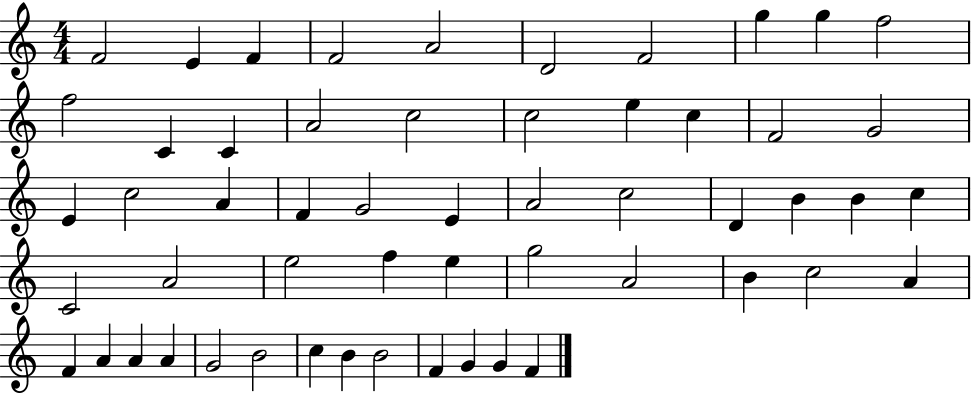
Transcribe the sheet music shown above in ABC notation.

X:1
T:
M:4/4
L:1/8
K:C
F4 E2 F2 | F4 A4 | D4 F4 | g2 g2 f4 |
f4 C2 C2 | A4 c4 | c4 e2 c2 | F4 G4 |
E2 c4 A2 | F2 G4 E2 | A4 c4 | D2 B2 B2 c2 |
C4 A4 | e4 f2 e2 | g4 A4 | B2 c4 A2 |
F2 A2 A2 A2 | G4 B4 | c2 B2 B4 | F2 G2 G2 F2 |]